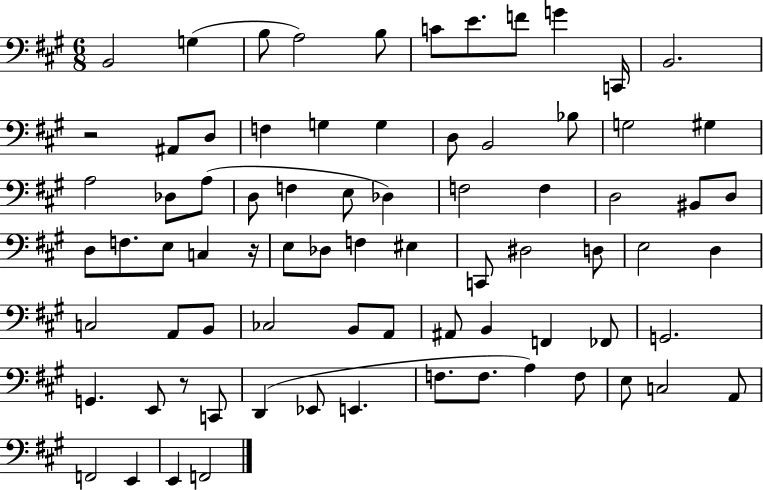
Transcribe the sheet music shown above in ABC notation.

X:1
T:
M:6/8
L:1/8
K:A clef=bass
B,,4 (=G,2 | B, A,4) B, | =C E3/2 =F =G2 =C,,/2 | B,,6 |
z4 ^A,, D, | =F,2 =G,2 =G,2 | D, B,,4 _B, | =G,4 ^G,2 |
A,4 _D, (A, | D, =F,2 E, _D,2) | =F,4 =F,2 | D,4 ^B,, D, |
D, =F,3/2 E, =C,2 z/2 | E, _D, =F,2 ^E,2 | =C,, ^D,4 =D, | E,4 D,2 |
=C,4 A,, B,, | _C,4 B,, A,, | ^A,, B,,2 =F,,2 _F,, | =G,,6 |
=G,,3 E,, z =C,, | (D,,2 _E,, =E,,3 | =F,3/2 =F,3/2 A,2) =F, | E, =C,4 A,, |
=F,,4 E,,2 | E,,2 =F,,4 |]